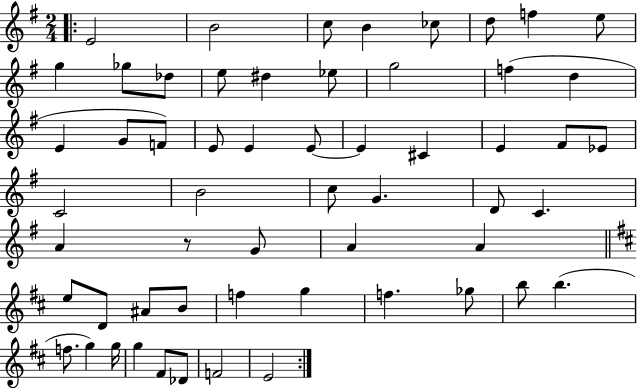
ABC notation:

X:1
T:
M:2/4
L:1/8
K:G
|: E4 | B4 | c B2 _c | d =f2 e |
g2 _g _d | e ^d2 _e | g4 | (=f2 d2 |
E2 G =F) | E E2 E- | E2 ^C2 | E2 F _E |
C4 | B4 | c G3 | D C3 |
A2 z G | A2 A2 ||
K:D
e D ^A B | =f2 g2 | =f3 _g | b (b3 |
=f3/2 g2) g/2 | g2 F _D | =F4 | E4 :|